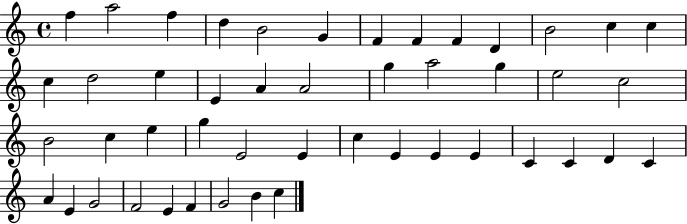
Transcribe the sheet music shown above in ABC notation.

X:1
T:
M:C
L:1/8
K:C
f2 a4 f2 | d2 B4 G2 | F2 F2 F2 D2 | B4 c2 c2 |
c2 d4 e2 | E2 A2 A4 | g2 a4 g2 | e4 c4 |
B4 c2 e2 | g2 E4 E2 | c2 E2 E2 E2 | C2 C2 D2 C2 |
A2 E2 G4 | F4 E2 F2 | G4 B2 c2 |]